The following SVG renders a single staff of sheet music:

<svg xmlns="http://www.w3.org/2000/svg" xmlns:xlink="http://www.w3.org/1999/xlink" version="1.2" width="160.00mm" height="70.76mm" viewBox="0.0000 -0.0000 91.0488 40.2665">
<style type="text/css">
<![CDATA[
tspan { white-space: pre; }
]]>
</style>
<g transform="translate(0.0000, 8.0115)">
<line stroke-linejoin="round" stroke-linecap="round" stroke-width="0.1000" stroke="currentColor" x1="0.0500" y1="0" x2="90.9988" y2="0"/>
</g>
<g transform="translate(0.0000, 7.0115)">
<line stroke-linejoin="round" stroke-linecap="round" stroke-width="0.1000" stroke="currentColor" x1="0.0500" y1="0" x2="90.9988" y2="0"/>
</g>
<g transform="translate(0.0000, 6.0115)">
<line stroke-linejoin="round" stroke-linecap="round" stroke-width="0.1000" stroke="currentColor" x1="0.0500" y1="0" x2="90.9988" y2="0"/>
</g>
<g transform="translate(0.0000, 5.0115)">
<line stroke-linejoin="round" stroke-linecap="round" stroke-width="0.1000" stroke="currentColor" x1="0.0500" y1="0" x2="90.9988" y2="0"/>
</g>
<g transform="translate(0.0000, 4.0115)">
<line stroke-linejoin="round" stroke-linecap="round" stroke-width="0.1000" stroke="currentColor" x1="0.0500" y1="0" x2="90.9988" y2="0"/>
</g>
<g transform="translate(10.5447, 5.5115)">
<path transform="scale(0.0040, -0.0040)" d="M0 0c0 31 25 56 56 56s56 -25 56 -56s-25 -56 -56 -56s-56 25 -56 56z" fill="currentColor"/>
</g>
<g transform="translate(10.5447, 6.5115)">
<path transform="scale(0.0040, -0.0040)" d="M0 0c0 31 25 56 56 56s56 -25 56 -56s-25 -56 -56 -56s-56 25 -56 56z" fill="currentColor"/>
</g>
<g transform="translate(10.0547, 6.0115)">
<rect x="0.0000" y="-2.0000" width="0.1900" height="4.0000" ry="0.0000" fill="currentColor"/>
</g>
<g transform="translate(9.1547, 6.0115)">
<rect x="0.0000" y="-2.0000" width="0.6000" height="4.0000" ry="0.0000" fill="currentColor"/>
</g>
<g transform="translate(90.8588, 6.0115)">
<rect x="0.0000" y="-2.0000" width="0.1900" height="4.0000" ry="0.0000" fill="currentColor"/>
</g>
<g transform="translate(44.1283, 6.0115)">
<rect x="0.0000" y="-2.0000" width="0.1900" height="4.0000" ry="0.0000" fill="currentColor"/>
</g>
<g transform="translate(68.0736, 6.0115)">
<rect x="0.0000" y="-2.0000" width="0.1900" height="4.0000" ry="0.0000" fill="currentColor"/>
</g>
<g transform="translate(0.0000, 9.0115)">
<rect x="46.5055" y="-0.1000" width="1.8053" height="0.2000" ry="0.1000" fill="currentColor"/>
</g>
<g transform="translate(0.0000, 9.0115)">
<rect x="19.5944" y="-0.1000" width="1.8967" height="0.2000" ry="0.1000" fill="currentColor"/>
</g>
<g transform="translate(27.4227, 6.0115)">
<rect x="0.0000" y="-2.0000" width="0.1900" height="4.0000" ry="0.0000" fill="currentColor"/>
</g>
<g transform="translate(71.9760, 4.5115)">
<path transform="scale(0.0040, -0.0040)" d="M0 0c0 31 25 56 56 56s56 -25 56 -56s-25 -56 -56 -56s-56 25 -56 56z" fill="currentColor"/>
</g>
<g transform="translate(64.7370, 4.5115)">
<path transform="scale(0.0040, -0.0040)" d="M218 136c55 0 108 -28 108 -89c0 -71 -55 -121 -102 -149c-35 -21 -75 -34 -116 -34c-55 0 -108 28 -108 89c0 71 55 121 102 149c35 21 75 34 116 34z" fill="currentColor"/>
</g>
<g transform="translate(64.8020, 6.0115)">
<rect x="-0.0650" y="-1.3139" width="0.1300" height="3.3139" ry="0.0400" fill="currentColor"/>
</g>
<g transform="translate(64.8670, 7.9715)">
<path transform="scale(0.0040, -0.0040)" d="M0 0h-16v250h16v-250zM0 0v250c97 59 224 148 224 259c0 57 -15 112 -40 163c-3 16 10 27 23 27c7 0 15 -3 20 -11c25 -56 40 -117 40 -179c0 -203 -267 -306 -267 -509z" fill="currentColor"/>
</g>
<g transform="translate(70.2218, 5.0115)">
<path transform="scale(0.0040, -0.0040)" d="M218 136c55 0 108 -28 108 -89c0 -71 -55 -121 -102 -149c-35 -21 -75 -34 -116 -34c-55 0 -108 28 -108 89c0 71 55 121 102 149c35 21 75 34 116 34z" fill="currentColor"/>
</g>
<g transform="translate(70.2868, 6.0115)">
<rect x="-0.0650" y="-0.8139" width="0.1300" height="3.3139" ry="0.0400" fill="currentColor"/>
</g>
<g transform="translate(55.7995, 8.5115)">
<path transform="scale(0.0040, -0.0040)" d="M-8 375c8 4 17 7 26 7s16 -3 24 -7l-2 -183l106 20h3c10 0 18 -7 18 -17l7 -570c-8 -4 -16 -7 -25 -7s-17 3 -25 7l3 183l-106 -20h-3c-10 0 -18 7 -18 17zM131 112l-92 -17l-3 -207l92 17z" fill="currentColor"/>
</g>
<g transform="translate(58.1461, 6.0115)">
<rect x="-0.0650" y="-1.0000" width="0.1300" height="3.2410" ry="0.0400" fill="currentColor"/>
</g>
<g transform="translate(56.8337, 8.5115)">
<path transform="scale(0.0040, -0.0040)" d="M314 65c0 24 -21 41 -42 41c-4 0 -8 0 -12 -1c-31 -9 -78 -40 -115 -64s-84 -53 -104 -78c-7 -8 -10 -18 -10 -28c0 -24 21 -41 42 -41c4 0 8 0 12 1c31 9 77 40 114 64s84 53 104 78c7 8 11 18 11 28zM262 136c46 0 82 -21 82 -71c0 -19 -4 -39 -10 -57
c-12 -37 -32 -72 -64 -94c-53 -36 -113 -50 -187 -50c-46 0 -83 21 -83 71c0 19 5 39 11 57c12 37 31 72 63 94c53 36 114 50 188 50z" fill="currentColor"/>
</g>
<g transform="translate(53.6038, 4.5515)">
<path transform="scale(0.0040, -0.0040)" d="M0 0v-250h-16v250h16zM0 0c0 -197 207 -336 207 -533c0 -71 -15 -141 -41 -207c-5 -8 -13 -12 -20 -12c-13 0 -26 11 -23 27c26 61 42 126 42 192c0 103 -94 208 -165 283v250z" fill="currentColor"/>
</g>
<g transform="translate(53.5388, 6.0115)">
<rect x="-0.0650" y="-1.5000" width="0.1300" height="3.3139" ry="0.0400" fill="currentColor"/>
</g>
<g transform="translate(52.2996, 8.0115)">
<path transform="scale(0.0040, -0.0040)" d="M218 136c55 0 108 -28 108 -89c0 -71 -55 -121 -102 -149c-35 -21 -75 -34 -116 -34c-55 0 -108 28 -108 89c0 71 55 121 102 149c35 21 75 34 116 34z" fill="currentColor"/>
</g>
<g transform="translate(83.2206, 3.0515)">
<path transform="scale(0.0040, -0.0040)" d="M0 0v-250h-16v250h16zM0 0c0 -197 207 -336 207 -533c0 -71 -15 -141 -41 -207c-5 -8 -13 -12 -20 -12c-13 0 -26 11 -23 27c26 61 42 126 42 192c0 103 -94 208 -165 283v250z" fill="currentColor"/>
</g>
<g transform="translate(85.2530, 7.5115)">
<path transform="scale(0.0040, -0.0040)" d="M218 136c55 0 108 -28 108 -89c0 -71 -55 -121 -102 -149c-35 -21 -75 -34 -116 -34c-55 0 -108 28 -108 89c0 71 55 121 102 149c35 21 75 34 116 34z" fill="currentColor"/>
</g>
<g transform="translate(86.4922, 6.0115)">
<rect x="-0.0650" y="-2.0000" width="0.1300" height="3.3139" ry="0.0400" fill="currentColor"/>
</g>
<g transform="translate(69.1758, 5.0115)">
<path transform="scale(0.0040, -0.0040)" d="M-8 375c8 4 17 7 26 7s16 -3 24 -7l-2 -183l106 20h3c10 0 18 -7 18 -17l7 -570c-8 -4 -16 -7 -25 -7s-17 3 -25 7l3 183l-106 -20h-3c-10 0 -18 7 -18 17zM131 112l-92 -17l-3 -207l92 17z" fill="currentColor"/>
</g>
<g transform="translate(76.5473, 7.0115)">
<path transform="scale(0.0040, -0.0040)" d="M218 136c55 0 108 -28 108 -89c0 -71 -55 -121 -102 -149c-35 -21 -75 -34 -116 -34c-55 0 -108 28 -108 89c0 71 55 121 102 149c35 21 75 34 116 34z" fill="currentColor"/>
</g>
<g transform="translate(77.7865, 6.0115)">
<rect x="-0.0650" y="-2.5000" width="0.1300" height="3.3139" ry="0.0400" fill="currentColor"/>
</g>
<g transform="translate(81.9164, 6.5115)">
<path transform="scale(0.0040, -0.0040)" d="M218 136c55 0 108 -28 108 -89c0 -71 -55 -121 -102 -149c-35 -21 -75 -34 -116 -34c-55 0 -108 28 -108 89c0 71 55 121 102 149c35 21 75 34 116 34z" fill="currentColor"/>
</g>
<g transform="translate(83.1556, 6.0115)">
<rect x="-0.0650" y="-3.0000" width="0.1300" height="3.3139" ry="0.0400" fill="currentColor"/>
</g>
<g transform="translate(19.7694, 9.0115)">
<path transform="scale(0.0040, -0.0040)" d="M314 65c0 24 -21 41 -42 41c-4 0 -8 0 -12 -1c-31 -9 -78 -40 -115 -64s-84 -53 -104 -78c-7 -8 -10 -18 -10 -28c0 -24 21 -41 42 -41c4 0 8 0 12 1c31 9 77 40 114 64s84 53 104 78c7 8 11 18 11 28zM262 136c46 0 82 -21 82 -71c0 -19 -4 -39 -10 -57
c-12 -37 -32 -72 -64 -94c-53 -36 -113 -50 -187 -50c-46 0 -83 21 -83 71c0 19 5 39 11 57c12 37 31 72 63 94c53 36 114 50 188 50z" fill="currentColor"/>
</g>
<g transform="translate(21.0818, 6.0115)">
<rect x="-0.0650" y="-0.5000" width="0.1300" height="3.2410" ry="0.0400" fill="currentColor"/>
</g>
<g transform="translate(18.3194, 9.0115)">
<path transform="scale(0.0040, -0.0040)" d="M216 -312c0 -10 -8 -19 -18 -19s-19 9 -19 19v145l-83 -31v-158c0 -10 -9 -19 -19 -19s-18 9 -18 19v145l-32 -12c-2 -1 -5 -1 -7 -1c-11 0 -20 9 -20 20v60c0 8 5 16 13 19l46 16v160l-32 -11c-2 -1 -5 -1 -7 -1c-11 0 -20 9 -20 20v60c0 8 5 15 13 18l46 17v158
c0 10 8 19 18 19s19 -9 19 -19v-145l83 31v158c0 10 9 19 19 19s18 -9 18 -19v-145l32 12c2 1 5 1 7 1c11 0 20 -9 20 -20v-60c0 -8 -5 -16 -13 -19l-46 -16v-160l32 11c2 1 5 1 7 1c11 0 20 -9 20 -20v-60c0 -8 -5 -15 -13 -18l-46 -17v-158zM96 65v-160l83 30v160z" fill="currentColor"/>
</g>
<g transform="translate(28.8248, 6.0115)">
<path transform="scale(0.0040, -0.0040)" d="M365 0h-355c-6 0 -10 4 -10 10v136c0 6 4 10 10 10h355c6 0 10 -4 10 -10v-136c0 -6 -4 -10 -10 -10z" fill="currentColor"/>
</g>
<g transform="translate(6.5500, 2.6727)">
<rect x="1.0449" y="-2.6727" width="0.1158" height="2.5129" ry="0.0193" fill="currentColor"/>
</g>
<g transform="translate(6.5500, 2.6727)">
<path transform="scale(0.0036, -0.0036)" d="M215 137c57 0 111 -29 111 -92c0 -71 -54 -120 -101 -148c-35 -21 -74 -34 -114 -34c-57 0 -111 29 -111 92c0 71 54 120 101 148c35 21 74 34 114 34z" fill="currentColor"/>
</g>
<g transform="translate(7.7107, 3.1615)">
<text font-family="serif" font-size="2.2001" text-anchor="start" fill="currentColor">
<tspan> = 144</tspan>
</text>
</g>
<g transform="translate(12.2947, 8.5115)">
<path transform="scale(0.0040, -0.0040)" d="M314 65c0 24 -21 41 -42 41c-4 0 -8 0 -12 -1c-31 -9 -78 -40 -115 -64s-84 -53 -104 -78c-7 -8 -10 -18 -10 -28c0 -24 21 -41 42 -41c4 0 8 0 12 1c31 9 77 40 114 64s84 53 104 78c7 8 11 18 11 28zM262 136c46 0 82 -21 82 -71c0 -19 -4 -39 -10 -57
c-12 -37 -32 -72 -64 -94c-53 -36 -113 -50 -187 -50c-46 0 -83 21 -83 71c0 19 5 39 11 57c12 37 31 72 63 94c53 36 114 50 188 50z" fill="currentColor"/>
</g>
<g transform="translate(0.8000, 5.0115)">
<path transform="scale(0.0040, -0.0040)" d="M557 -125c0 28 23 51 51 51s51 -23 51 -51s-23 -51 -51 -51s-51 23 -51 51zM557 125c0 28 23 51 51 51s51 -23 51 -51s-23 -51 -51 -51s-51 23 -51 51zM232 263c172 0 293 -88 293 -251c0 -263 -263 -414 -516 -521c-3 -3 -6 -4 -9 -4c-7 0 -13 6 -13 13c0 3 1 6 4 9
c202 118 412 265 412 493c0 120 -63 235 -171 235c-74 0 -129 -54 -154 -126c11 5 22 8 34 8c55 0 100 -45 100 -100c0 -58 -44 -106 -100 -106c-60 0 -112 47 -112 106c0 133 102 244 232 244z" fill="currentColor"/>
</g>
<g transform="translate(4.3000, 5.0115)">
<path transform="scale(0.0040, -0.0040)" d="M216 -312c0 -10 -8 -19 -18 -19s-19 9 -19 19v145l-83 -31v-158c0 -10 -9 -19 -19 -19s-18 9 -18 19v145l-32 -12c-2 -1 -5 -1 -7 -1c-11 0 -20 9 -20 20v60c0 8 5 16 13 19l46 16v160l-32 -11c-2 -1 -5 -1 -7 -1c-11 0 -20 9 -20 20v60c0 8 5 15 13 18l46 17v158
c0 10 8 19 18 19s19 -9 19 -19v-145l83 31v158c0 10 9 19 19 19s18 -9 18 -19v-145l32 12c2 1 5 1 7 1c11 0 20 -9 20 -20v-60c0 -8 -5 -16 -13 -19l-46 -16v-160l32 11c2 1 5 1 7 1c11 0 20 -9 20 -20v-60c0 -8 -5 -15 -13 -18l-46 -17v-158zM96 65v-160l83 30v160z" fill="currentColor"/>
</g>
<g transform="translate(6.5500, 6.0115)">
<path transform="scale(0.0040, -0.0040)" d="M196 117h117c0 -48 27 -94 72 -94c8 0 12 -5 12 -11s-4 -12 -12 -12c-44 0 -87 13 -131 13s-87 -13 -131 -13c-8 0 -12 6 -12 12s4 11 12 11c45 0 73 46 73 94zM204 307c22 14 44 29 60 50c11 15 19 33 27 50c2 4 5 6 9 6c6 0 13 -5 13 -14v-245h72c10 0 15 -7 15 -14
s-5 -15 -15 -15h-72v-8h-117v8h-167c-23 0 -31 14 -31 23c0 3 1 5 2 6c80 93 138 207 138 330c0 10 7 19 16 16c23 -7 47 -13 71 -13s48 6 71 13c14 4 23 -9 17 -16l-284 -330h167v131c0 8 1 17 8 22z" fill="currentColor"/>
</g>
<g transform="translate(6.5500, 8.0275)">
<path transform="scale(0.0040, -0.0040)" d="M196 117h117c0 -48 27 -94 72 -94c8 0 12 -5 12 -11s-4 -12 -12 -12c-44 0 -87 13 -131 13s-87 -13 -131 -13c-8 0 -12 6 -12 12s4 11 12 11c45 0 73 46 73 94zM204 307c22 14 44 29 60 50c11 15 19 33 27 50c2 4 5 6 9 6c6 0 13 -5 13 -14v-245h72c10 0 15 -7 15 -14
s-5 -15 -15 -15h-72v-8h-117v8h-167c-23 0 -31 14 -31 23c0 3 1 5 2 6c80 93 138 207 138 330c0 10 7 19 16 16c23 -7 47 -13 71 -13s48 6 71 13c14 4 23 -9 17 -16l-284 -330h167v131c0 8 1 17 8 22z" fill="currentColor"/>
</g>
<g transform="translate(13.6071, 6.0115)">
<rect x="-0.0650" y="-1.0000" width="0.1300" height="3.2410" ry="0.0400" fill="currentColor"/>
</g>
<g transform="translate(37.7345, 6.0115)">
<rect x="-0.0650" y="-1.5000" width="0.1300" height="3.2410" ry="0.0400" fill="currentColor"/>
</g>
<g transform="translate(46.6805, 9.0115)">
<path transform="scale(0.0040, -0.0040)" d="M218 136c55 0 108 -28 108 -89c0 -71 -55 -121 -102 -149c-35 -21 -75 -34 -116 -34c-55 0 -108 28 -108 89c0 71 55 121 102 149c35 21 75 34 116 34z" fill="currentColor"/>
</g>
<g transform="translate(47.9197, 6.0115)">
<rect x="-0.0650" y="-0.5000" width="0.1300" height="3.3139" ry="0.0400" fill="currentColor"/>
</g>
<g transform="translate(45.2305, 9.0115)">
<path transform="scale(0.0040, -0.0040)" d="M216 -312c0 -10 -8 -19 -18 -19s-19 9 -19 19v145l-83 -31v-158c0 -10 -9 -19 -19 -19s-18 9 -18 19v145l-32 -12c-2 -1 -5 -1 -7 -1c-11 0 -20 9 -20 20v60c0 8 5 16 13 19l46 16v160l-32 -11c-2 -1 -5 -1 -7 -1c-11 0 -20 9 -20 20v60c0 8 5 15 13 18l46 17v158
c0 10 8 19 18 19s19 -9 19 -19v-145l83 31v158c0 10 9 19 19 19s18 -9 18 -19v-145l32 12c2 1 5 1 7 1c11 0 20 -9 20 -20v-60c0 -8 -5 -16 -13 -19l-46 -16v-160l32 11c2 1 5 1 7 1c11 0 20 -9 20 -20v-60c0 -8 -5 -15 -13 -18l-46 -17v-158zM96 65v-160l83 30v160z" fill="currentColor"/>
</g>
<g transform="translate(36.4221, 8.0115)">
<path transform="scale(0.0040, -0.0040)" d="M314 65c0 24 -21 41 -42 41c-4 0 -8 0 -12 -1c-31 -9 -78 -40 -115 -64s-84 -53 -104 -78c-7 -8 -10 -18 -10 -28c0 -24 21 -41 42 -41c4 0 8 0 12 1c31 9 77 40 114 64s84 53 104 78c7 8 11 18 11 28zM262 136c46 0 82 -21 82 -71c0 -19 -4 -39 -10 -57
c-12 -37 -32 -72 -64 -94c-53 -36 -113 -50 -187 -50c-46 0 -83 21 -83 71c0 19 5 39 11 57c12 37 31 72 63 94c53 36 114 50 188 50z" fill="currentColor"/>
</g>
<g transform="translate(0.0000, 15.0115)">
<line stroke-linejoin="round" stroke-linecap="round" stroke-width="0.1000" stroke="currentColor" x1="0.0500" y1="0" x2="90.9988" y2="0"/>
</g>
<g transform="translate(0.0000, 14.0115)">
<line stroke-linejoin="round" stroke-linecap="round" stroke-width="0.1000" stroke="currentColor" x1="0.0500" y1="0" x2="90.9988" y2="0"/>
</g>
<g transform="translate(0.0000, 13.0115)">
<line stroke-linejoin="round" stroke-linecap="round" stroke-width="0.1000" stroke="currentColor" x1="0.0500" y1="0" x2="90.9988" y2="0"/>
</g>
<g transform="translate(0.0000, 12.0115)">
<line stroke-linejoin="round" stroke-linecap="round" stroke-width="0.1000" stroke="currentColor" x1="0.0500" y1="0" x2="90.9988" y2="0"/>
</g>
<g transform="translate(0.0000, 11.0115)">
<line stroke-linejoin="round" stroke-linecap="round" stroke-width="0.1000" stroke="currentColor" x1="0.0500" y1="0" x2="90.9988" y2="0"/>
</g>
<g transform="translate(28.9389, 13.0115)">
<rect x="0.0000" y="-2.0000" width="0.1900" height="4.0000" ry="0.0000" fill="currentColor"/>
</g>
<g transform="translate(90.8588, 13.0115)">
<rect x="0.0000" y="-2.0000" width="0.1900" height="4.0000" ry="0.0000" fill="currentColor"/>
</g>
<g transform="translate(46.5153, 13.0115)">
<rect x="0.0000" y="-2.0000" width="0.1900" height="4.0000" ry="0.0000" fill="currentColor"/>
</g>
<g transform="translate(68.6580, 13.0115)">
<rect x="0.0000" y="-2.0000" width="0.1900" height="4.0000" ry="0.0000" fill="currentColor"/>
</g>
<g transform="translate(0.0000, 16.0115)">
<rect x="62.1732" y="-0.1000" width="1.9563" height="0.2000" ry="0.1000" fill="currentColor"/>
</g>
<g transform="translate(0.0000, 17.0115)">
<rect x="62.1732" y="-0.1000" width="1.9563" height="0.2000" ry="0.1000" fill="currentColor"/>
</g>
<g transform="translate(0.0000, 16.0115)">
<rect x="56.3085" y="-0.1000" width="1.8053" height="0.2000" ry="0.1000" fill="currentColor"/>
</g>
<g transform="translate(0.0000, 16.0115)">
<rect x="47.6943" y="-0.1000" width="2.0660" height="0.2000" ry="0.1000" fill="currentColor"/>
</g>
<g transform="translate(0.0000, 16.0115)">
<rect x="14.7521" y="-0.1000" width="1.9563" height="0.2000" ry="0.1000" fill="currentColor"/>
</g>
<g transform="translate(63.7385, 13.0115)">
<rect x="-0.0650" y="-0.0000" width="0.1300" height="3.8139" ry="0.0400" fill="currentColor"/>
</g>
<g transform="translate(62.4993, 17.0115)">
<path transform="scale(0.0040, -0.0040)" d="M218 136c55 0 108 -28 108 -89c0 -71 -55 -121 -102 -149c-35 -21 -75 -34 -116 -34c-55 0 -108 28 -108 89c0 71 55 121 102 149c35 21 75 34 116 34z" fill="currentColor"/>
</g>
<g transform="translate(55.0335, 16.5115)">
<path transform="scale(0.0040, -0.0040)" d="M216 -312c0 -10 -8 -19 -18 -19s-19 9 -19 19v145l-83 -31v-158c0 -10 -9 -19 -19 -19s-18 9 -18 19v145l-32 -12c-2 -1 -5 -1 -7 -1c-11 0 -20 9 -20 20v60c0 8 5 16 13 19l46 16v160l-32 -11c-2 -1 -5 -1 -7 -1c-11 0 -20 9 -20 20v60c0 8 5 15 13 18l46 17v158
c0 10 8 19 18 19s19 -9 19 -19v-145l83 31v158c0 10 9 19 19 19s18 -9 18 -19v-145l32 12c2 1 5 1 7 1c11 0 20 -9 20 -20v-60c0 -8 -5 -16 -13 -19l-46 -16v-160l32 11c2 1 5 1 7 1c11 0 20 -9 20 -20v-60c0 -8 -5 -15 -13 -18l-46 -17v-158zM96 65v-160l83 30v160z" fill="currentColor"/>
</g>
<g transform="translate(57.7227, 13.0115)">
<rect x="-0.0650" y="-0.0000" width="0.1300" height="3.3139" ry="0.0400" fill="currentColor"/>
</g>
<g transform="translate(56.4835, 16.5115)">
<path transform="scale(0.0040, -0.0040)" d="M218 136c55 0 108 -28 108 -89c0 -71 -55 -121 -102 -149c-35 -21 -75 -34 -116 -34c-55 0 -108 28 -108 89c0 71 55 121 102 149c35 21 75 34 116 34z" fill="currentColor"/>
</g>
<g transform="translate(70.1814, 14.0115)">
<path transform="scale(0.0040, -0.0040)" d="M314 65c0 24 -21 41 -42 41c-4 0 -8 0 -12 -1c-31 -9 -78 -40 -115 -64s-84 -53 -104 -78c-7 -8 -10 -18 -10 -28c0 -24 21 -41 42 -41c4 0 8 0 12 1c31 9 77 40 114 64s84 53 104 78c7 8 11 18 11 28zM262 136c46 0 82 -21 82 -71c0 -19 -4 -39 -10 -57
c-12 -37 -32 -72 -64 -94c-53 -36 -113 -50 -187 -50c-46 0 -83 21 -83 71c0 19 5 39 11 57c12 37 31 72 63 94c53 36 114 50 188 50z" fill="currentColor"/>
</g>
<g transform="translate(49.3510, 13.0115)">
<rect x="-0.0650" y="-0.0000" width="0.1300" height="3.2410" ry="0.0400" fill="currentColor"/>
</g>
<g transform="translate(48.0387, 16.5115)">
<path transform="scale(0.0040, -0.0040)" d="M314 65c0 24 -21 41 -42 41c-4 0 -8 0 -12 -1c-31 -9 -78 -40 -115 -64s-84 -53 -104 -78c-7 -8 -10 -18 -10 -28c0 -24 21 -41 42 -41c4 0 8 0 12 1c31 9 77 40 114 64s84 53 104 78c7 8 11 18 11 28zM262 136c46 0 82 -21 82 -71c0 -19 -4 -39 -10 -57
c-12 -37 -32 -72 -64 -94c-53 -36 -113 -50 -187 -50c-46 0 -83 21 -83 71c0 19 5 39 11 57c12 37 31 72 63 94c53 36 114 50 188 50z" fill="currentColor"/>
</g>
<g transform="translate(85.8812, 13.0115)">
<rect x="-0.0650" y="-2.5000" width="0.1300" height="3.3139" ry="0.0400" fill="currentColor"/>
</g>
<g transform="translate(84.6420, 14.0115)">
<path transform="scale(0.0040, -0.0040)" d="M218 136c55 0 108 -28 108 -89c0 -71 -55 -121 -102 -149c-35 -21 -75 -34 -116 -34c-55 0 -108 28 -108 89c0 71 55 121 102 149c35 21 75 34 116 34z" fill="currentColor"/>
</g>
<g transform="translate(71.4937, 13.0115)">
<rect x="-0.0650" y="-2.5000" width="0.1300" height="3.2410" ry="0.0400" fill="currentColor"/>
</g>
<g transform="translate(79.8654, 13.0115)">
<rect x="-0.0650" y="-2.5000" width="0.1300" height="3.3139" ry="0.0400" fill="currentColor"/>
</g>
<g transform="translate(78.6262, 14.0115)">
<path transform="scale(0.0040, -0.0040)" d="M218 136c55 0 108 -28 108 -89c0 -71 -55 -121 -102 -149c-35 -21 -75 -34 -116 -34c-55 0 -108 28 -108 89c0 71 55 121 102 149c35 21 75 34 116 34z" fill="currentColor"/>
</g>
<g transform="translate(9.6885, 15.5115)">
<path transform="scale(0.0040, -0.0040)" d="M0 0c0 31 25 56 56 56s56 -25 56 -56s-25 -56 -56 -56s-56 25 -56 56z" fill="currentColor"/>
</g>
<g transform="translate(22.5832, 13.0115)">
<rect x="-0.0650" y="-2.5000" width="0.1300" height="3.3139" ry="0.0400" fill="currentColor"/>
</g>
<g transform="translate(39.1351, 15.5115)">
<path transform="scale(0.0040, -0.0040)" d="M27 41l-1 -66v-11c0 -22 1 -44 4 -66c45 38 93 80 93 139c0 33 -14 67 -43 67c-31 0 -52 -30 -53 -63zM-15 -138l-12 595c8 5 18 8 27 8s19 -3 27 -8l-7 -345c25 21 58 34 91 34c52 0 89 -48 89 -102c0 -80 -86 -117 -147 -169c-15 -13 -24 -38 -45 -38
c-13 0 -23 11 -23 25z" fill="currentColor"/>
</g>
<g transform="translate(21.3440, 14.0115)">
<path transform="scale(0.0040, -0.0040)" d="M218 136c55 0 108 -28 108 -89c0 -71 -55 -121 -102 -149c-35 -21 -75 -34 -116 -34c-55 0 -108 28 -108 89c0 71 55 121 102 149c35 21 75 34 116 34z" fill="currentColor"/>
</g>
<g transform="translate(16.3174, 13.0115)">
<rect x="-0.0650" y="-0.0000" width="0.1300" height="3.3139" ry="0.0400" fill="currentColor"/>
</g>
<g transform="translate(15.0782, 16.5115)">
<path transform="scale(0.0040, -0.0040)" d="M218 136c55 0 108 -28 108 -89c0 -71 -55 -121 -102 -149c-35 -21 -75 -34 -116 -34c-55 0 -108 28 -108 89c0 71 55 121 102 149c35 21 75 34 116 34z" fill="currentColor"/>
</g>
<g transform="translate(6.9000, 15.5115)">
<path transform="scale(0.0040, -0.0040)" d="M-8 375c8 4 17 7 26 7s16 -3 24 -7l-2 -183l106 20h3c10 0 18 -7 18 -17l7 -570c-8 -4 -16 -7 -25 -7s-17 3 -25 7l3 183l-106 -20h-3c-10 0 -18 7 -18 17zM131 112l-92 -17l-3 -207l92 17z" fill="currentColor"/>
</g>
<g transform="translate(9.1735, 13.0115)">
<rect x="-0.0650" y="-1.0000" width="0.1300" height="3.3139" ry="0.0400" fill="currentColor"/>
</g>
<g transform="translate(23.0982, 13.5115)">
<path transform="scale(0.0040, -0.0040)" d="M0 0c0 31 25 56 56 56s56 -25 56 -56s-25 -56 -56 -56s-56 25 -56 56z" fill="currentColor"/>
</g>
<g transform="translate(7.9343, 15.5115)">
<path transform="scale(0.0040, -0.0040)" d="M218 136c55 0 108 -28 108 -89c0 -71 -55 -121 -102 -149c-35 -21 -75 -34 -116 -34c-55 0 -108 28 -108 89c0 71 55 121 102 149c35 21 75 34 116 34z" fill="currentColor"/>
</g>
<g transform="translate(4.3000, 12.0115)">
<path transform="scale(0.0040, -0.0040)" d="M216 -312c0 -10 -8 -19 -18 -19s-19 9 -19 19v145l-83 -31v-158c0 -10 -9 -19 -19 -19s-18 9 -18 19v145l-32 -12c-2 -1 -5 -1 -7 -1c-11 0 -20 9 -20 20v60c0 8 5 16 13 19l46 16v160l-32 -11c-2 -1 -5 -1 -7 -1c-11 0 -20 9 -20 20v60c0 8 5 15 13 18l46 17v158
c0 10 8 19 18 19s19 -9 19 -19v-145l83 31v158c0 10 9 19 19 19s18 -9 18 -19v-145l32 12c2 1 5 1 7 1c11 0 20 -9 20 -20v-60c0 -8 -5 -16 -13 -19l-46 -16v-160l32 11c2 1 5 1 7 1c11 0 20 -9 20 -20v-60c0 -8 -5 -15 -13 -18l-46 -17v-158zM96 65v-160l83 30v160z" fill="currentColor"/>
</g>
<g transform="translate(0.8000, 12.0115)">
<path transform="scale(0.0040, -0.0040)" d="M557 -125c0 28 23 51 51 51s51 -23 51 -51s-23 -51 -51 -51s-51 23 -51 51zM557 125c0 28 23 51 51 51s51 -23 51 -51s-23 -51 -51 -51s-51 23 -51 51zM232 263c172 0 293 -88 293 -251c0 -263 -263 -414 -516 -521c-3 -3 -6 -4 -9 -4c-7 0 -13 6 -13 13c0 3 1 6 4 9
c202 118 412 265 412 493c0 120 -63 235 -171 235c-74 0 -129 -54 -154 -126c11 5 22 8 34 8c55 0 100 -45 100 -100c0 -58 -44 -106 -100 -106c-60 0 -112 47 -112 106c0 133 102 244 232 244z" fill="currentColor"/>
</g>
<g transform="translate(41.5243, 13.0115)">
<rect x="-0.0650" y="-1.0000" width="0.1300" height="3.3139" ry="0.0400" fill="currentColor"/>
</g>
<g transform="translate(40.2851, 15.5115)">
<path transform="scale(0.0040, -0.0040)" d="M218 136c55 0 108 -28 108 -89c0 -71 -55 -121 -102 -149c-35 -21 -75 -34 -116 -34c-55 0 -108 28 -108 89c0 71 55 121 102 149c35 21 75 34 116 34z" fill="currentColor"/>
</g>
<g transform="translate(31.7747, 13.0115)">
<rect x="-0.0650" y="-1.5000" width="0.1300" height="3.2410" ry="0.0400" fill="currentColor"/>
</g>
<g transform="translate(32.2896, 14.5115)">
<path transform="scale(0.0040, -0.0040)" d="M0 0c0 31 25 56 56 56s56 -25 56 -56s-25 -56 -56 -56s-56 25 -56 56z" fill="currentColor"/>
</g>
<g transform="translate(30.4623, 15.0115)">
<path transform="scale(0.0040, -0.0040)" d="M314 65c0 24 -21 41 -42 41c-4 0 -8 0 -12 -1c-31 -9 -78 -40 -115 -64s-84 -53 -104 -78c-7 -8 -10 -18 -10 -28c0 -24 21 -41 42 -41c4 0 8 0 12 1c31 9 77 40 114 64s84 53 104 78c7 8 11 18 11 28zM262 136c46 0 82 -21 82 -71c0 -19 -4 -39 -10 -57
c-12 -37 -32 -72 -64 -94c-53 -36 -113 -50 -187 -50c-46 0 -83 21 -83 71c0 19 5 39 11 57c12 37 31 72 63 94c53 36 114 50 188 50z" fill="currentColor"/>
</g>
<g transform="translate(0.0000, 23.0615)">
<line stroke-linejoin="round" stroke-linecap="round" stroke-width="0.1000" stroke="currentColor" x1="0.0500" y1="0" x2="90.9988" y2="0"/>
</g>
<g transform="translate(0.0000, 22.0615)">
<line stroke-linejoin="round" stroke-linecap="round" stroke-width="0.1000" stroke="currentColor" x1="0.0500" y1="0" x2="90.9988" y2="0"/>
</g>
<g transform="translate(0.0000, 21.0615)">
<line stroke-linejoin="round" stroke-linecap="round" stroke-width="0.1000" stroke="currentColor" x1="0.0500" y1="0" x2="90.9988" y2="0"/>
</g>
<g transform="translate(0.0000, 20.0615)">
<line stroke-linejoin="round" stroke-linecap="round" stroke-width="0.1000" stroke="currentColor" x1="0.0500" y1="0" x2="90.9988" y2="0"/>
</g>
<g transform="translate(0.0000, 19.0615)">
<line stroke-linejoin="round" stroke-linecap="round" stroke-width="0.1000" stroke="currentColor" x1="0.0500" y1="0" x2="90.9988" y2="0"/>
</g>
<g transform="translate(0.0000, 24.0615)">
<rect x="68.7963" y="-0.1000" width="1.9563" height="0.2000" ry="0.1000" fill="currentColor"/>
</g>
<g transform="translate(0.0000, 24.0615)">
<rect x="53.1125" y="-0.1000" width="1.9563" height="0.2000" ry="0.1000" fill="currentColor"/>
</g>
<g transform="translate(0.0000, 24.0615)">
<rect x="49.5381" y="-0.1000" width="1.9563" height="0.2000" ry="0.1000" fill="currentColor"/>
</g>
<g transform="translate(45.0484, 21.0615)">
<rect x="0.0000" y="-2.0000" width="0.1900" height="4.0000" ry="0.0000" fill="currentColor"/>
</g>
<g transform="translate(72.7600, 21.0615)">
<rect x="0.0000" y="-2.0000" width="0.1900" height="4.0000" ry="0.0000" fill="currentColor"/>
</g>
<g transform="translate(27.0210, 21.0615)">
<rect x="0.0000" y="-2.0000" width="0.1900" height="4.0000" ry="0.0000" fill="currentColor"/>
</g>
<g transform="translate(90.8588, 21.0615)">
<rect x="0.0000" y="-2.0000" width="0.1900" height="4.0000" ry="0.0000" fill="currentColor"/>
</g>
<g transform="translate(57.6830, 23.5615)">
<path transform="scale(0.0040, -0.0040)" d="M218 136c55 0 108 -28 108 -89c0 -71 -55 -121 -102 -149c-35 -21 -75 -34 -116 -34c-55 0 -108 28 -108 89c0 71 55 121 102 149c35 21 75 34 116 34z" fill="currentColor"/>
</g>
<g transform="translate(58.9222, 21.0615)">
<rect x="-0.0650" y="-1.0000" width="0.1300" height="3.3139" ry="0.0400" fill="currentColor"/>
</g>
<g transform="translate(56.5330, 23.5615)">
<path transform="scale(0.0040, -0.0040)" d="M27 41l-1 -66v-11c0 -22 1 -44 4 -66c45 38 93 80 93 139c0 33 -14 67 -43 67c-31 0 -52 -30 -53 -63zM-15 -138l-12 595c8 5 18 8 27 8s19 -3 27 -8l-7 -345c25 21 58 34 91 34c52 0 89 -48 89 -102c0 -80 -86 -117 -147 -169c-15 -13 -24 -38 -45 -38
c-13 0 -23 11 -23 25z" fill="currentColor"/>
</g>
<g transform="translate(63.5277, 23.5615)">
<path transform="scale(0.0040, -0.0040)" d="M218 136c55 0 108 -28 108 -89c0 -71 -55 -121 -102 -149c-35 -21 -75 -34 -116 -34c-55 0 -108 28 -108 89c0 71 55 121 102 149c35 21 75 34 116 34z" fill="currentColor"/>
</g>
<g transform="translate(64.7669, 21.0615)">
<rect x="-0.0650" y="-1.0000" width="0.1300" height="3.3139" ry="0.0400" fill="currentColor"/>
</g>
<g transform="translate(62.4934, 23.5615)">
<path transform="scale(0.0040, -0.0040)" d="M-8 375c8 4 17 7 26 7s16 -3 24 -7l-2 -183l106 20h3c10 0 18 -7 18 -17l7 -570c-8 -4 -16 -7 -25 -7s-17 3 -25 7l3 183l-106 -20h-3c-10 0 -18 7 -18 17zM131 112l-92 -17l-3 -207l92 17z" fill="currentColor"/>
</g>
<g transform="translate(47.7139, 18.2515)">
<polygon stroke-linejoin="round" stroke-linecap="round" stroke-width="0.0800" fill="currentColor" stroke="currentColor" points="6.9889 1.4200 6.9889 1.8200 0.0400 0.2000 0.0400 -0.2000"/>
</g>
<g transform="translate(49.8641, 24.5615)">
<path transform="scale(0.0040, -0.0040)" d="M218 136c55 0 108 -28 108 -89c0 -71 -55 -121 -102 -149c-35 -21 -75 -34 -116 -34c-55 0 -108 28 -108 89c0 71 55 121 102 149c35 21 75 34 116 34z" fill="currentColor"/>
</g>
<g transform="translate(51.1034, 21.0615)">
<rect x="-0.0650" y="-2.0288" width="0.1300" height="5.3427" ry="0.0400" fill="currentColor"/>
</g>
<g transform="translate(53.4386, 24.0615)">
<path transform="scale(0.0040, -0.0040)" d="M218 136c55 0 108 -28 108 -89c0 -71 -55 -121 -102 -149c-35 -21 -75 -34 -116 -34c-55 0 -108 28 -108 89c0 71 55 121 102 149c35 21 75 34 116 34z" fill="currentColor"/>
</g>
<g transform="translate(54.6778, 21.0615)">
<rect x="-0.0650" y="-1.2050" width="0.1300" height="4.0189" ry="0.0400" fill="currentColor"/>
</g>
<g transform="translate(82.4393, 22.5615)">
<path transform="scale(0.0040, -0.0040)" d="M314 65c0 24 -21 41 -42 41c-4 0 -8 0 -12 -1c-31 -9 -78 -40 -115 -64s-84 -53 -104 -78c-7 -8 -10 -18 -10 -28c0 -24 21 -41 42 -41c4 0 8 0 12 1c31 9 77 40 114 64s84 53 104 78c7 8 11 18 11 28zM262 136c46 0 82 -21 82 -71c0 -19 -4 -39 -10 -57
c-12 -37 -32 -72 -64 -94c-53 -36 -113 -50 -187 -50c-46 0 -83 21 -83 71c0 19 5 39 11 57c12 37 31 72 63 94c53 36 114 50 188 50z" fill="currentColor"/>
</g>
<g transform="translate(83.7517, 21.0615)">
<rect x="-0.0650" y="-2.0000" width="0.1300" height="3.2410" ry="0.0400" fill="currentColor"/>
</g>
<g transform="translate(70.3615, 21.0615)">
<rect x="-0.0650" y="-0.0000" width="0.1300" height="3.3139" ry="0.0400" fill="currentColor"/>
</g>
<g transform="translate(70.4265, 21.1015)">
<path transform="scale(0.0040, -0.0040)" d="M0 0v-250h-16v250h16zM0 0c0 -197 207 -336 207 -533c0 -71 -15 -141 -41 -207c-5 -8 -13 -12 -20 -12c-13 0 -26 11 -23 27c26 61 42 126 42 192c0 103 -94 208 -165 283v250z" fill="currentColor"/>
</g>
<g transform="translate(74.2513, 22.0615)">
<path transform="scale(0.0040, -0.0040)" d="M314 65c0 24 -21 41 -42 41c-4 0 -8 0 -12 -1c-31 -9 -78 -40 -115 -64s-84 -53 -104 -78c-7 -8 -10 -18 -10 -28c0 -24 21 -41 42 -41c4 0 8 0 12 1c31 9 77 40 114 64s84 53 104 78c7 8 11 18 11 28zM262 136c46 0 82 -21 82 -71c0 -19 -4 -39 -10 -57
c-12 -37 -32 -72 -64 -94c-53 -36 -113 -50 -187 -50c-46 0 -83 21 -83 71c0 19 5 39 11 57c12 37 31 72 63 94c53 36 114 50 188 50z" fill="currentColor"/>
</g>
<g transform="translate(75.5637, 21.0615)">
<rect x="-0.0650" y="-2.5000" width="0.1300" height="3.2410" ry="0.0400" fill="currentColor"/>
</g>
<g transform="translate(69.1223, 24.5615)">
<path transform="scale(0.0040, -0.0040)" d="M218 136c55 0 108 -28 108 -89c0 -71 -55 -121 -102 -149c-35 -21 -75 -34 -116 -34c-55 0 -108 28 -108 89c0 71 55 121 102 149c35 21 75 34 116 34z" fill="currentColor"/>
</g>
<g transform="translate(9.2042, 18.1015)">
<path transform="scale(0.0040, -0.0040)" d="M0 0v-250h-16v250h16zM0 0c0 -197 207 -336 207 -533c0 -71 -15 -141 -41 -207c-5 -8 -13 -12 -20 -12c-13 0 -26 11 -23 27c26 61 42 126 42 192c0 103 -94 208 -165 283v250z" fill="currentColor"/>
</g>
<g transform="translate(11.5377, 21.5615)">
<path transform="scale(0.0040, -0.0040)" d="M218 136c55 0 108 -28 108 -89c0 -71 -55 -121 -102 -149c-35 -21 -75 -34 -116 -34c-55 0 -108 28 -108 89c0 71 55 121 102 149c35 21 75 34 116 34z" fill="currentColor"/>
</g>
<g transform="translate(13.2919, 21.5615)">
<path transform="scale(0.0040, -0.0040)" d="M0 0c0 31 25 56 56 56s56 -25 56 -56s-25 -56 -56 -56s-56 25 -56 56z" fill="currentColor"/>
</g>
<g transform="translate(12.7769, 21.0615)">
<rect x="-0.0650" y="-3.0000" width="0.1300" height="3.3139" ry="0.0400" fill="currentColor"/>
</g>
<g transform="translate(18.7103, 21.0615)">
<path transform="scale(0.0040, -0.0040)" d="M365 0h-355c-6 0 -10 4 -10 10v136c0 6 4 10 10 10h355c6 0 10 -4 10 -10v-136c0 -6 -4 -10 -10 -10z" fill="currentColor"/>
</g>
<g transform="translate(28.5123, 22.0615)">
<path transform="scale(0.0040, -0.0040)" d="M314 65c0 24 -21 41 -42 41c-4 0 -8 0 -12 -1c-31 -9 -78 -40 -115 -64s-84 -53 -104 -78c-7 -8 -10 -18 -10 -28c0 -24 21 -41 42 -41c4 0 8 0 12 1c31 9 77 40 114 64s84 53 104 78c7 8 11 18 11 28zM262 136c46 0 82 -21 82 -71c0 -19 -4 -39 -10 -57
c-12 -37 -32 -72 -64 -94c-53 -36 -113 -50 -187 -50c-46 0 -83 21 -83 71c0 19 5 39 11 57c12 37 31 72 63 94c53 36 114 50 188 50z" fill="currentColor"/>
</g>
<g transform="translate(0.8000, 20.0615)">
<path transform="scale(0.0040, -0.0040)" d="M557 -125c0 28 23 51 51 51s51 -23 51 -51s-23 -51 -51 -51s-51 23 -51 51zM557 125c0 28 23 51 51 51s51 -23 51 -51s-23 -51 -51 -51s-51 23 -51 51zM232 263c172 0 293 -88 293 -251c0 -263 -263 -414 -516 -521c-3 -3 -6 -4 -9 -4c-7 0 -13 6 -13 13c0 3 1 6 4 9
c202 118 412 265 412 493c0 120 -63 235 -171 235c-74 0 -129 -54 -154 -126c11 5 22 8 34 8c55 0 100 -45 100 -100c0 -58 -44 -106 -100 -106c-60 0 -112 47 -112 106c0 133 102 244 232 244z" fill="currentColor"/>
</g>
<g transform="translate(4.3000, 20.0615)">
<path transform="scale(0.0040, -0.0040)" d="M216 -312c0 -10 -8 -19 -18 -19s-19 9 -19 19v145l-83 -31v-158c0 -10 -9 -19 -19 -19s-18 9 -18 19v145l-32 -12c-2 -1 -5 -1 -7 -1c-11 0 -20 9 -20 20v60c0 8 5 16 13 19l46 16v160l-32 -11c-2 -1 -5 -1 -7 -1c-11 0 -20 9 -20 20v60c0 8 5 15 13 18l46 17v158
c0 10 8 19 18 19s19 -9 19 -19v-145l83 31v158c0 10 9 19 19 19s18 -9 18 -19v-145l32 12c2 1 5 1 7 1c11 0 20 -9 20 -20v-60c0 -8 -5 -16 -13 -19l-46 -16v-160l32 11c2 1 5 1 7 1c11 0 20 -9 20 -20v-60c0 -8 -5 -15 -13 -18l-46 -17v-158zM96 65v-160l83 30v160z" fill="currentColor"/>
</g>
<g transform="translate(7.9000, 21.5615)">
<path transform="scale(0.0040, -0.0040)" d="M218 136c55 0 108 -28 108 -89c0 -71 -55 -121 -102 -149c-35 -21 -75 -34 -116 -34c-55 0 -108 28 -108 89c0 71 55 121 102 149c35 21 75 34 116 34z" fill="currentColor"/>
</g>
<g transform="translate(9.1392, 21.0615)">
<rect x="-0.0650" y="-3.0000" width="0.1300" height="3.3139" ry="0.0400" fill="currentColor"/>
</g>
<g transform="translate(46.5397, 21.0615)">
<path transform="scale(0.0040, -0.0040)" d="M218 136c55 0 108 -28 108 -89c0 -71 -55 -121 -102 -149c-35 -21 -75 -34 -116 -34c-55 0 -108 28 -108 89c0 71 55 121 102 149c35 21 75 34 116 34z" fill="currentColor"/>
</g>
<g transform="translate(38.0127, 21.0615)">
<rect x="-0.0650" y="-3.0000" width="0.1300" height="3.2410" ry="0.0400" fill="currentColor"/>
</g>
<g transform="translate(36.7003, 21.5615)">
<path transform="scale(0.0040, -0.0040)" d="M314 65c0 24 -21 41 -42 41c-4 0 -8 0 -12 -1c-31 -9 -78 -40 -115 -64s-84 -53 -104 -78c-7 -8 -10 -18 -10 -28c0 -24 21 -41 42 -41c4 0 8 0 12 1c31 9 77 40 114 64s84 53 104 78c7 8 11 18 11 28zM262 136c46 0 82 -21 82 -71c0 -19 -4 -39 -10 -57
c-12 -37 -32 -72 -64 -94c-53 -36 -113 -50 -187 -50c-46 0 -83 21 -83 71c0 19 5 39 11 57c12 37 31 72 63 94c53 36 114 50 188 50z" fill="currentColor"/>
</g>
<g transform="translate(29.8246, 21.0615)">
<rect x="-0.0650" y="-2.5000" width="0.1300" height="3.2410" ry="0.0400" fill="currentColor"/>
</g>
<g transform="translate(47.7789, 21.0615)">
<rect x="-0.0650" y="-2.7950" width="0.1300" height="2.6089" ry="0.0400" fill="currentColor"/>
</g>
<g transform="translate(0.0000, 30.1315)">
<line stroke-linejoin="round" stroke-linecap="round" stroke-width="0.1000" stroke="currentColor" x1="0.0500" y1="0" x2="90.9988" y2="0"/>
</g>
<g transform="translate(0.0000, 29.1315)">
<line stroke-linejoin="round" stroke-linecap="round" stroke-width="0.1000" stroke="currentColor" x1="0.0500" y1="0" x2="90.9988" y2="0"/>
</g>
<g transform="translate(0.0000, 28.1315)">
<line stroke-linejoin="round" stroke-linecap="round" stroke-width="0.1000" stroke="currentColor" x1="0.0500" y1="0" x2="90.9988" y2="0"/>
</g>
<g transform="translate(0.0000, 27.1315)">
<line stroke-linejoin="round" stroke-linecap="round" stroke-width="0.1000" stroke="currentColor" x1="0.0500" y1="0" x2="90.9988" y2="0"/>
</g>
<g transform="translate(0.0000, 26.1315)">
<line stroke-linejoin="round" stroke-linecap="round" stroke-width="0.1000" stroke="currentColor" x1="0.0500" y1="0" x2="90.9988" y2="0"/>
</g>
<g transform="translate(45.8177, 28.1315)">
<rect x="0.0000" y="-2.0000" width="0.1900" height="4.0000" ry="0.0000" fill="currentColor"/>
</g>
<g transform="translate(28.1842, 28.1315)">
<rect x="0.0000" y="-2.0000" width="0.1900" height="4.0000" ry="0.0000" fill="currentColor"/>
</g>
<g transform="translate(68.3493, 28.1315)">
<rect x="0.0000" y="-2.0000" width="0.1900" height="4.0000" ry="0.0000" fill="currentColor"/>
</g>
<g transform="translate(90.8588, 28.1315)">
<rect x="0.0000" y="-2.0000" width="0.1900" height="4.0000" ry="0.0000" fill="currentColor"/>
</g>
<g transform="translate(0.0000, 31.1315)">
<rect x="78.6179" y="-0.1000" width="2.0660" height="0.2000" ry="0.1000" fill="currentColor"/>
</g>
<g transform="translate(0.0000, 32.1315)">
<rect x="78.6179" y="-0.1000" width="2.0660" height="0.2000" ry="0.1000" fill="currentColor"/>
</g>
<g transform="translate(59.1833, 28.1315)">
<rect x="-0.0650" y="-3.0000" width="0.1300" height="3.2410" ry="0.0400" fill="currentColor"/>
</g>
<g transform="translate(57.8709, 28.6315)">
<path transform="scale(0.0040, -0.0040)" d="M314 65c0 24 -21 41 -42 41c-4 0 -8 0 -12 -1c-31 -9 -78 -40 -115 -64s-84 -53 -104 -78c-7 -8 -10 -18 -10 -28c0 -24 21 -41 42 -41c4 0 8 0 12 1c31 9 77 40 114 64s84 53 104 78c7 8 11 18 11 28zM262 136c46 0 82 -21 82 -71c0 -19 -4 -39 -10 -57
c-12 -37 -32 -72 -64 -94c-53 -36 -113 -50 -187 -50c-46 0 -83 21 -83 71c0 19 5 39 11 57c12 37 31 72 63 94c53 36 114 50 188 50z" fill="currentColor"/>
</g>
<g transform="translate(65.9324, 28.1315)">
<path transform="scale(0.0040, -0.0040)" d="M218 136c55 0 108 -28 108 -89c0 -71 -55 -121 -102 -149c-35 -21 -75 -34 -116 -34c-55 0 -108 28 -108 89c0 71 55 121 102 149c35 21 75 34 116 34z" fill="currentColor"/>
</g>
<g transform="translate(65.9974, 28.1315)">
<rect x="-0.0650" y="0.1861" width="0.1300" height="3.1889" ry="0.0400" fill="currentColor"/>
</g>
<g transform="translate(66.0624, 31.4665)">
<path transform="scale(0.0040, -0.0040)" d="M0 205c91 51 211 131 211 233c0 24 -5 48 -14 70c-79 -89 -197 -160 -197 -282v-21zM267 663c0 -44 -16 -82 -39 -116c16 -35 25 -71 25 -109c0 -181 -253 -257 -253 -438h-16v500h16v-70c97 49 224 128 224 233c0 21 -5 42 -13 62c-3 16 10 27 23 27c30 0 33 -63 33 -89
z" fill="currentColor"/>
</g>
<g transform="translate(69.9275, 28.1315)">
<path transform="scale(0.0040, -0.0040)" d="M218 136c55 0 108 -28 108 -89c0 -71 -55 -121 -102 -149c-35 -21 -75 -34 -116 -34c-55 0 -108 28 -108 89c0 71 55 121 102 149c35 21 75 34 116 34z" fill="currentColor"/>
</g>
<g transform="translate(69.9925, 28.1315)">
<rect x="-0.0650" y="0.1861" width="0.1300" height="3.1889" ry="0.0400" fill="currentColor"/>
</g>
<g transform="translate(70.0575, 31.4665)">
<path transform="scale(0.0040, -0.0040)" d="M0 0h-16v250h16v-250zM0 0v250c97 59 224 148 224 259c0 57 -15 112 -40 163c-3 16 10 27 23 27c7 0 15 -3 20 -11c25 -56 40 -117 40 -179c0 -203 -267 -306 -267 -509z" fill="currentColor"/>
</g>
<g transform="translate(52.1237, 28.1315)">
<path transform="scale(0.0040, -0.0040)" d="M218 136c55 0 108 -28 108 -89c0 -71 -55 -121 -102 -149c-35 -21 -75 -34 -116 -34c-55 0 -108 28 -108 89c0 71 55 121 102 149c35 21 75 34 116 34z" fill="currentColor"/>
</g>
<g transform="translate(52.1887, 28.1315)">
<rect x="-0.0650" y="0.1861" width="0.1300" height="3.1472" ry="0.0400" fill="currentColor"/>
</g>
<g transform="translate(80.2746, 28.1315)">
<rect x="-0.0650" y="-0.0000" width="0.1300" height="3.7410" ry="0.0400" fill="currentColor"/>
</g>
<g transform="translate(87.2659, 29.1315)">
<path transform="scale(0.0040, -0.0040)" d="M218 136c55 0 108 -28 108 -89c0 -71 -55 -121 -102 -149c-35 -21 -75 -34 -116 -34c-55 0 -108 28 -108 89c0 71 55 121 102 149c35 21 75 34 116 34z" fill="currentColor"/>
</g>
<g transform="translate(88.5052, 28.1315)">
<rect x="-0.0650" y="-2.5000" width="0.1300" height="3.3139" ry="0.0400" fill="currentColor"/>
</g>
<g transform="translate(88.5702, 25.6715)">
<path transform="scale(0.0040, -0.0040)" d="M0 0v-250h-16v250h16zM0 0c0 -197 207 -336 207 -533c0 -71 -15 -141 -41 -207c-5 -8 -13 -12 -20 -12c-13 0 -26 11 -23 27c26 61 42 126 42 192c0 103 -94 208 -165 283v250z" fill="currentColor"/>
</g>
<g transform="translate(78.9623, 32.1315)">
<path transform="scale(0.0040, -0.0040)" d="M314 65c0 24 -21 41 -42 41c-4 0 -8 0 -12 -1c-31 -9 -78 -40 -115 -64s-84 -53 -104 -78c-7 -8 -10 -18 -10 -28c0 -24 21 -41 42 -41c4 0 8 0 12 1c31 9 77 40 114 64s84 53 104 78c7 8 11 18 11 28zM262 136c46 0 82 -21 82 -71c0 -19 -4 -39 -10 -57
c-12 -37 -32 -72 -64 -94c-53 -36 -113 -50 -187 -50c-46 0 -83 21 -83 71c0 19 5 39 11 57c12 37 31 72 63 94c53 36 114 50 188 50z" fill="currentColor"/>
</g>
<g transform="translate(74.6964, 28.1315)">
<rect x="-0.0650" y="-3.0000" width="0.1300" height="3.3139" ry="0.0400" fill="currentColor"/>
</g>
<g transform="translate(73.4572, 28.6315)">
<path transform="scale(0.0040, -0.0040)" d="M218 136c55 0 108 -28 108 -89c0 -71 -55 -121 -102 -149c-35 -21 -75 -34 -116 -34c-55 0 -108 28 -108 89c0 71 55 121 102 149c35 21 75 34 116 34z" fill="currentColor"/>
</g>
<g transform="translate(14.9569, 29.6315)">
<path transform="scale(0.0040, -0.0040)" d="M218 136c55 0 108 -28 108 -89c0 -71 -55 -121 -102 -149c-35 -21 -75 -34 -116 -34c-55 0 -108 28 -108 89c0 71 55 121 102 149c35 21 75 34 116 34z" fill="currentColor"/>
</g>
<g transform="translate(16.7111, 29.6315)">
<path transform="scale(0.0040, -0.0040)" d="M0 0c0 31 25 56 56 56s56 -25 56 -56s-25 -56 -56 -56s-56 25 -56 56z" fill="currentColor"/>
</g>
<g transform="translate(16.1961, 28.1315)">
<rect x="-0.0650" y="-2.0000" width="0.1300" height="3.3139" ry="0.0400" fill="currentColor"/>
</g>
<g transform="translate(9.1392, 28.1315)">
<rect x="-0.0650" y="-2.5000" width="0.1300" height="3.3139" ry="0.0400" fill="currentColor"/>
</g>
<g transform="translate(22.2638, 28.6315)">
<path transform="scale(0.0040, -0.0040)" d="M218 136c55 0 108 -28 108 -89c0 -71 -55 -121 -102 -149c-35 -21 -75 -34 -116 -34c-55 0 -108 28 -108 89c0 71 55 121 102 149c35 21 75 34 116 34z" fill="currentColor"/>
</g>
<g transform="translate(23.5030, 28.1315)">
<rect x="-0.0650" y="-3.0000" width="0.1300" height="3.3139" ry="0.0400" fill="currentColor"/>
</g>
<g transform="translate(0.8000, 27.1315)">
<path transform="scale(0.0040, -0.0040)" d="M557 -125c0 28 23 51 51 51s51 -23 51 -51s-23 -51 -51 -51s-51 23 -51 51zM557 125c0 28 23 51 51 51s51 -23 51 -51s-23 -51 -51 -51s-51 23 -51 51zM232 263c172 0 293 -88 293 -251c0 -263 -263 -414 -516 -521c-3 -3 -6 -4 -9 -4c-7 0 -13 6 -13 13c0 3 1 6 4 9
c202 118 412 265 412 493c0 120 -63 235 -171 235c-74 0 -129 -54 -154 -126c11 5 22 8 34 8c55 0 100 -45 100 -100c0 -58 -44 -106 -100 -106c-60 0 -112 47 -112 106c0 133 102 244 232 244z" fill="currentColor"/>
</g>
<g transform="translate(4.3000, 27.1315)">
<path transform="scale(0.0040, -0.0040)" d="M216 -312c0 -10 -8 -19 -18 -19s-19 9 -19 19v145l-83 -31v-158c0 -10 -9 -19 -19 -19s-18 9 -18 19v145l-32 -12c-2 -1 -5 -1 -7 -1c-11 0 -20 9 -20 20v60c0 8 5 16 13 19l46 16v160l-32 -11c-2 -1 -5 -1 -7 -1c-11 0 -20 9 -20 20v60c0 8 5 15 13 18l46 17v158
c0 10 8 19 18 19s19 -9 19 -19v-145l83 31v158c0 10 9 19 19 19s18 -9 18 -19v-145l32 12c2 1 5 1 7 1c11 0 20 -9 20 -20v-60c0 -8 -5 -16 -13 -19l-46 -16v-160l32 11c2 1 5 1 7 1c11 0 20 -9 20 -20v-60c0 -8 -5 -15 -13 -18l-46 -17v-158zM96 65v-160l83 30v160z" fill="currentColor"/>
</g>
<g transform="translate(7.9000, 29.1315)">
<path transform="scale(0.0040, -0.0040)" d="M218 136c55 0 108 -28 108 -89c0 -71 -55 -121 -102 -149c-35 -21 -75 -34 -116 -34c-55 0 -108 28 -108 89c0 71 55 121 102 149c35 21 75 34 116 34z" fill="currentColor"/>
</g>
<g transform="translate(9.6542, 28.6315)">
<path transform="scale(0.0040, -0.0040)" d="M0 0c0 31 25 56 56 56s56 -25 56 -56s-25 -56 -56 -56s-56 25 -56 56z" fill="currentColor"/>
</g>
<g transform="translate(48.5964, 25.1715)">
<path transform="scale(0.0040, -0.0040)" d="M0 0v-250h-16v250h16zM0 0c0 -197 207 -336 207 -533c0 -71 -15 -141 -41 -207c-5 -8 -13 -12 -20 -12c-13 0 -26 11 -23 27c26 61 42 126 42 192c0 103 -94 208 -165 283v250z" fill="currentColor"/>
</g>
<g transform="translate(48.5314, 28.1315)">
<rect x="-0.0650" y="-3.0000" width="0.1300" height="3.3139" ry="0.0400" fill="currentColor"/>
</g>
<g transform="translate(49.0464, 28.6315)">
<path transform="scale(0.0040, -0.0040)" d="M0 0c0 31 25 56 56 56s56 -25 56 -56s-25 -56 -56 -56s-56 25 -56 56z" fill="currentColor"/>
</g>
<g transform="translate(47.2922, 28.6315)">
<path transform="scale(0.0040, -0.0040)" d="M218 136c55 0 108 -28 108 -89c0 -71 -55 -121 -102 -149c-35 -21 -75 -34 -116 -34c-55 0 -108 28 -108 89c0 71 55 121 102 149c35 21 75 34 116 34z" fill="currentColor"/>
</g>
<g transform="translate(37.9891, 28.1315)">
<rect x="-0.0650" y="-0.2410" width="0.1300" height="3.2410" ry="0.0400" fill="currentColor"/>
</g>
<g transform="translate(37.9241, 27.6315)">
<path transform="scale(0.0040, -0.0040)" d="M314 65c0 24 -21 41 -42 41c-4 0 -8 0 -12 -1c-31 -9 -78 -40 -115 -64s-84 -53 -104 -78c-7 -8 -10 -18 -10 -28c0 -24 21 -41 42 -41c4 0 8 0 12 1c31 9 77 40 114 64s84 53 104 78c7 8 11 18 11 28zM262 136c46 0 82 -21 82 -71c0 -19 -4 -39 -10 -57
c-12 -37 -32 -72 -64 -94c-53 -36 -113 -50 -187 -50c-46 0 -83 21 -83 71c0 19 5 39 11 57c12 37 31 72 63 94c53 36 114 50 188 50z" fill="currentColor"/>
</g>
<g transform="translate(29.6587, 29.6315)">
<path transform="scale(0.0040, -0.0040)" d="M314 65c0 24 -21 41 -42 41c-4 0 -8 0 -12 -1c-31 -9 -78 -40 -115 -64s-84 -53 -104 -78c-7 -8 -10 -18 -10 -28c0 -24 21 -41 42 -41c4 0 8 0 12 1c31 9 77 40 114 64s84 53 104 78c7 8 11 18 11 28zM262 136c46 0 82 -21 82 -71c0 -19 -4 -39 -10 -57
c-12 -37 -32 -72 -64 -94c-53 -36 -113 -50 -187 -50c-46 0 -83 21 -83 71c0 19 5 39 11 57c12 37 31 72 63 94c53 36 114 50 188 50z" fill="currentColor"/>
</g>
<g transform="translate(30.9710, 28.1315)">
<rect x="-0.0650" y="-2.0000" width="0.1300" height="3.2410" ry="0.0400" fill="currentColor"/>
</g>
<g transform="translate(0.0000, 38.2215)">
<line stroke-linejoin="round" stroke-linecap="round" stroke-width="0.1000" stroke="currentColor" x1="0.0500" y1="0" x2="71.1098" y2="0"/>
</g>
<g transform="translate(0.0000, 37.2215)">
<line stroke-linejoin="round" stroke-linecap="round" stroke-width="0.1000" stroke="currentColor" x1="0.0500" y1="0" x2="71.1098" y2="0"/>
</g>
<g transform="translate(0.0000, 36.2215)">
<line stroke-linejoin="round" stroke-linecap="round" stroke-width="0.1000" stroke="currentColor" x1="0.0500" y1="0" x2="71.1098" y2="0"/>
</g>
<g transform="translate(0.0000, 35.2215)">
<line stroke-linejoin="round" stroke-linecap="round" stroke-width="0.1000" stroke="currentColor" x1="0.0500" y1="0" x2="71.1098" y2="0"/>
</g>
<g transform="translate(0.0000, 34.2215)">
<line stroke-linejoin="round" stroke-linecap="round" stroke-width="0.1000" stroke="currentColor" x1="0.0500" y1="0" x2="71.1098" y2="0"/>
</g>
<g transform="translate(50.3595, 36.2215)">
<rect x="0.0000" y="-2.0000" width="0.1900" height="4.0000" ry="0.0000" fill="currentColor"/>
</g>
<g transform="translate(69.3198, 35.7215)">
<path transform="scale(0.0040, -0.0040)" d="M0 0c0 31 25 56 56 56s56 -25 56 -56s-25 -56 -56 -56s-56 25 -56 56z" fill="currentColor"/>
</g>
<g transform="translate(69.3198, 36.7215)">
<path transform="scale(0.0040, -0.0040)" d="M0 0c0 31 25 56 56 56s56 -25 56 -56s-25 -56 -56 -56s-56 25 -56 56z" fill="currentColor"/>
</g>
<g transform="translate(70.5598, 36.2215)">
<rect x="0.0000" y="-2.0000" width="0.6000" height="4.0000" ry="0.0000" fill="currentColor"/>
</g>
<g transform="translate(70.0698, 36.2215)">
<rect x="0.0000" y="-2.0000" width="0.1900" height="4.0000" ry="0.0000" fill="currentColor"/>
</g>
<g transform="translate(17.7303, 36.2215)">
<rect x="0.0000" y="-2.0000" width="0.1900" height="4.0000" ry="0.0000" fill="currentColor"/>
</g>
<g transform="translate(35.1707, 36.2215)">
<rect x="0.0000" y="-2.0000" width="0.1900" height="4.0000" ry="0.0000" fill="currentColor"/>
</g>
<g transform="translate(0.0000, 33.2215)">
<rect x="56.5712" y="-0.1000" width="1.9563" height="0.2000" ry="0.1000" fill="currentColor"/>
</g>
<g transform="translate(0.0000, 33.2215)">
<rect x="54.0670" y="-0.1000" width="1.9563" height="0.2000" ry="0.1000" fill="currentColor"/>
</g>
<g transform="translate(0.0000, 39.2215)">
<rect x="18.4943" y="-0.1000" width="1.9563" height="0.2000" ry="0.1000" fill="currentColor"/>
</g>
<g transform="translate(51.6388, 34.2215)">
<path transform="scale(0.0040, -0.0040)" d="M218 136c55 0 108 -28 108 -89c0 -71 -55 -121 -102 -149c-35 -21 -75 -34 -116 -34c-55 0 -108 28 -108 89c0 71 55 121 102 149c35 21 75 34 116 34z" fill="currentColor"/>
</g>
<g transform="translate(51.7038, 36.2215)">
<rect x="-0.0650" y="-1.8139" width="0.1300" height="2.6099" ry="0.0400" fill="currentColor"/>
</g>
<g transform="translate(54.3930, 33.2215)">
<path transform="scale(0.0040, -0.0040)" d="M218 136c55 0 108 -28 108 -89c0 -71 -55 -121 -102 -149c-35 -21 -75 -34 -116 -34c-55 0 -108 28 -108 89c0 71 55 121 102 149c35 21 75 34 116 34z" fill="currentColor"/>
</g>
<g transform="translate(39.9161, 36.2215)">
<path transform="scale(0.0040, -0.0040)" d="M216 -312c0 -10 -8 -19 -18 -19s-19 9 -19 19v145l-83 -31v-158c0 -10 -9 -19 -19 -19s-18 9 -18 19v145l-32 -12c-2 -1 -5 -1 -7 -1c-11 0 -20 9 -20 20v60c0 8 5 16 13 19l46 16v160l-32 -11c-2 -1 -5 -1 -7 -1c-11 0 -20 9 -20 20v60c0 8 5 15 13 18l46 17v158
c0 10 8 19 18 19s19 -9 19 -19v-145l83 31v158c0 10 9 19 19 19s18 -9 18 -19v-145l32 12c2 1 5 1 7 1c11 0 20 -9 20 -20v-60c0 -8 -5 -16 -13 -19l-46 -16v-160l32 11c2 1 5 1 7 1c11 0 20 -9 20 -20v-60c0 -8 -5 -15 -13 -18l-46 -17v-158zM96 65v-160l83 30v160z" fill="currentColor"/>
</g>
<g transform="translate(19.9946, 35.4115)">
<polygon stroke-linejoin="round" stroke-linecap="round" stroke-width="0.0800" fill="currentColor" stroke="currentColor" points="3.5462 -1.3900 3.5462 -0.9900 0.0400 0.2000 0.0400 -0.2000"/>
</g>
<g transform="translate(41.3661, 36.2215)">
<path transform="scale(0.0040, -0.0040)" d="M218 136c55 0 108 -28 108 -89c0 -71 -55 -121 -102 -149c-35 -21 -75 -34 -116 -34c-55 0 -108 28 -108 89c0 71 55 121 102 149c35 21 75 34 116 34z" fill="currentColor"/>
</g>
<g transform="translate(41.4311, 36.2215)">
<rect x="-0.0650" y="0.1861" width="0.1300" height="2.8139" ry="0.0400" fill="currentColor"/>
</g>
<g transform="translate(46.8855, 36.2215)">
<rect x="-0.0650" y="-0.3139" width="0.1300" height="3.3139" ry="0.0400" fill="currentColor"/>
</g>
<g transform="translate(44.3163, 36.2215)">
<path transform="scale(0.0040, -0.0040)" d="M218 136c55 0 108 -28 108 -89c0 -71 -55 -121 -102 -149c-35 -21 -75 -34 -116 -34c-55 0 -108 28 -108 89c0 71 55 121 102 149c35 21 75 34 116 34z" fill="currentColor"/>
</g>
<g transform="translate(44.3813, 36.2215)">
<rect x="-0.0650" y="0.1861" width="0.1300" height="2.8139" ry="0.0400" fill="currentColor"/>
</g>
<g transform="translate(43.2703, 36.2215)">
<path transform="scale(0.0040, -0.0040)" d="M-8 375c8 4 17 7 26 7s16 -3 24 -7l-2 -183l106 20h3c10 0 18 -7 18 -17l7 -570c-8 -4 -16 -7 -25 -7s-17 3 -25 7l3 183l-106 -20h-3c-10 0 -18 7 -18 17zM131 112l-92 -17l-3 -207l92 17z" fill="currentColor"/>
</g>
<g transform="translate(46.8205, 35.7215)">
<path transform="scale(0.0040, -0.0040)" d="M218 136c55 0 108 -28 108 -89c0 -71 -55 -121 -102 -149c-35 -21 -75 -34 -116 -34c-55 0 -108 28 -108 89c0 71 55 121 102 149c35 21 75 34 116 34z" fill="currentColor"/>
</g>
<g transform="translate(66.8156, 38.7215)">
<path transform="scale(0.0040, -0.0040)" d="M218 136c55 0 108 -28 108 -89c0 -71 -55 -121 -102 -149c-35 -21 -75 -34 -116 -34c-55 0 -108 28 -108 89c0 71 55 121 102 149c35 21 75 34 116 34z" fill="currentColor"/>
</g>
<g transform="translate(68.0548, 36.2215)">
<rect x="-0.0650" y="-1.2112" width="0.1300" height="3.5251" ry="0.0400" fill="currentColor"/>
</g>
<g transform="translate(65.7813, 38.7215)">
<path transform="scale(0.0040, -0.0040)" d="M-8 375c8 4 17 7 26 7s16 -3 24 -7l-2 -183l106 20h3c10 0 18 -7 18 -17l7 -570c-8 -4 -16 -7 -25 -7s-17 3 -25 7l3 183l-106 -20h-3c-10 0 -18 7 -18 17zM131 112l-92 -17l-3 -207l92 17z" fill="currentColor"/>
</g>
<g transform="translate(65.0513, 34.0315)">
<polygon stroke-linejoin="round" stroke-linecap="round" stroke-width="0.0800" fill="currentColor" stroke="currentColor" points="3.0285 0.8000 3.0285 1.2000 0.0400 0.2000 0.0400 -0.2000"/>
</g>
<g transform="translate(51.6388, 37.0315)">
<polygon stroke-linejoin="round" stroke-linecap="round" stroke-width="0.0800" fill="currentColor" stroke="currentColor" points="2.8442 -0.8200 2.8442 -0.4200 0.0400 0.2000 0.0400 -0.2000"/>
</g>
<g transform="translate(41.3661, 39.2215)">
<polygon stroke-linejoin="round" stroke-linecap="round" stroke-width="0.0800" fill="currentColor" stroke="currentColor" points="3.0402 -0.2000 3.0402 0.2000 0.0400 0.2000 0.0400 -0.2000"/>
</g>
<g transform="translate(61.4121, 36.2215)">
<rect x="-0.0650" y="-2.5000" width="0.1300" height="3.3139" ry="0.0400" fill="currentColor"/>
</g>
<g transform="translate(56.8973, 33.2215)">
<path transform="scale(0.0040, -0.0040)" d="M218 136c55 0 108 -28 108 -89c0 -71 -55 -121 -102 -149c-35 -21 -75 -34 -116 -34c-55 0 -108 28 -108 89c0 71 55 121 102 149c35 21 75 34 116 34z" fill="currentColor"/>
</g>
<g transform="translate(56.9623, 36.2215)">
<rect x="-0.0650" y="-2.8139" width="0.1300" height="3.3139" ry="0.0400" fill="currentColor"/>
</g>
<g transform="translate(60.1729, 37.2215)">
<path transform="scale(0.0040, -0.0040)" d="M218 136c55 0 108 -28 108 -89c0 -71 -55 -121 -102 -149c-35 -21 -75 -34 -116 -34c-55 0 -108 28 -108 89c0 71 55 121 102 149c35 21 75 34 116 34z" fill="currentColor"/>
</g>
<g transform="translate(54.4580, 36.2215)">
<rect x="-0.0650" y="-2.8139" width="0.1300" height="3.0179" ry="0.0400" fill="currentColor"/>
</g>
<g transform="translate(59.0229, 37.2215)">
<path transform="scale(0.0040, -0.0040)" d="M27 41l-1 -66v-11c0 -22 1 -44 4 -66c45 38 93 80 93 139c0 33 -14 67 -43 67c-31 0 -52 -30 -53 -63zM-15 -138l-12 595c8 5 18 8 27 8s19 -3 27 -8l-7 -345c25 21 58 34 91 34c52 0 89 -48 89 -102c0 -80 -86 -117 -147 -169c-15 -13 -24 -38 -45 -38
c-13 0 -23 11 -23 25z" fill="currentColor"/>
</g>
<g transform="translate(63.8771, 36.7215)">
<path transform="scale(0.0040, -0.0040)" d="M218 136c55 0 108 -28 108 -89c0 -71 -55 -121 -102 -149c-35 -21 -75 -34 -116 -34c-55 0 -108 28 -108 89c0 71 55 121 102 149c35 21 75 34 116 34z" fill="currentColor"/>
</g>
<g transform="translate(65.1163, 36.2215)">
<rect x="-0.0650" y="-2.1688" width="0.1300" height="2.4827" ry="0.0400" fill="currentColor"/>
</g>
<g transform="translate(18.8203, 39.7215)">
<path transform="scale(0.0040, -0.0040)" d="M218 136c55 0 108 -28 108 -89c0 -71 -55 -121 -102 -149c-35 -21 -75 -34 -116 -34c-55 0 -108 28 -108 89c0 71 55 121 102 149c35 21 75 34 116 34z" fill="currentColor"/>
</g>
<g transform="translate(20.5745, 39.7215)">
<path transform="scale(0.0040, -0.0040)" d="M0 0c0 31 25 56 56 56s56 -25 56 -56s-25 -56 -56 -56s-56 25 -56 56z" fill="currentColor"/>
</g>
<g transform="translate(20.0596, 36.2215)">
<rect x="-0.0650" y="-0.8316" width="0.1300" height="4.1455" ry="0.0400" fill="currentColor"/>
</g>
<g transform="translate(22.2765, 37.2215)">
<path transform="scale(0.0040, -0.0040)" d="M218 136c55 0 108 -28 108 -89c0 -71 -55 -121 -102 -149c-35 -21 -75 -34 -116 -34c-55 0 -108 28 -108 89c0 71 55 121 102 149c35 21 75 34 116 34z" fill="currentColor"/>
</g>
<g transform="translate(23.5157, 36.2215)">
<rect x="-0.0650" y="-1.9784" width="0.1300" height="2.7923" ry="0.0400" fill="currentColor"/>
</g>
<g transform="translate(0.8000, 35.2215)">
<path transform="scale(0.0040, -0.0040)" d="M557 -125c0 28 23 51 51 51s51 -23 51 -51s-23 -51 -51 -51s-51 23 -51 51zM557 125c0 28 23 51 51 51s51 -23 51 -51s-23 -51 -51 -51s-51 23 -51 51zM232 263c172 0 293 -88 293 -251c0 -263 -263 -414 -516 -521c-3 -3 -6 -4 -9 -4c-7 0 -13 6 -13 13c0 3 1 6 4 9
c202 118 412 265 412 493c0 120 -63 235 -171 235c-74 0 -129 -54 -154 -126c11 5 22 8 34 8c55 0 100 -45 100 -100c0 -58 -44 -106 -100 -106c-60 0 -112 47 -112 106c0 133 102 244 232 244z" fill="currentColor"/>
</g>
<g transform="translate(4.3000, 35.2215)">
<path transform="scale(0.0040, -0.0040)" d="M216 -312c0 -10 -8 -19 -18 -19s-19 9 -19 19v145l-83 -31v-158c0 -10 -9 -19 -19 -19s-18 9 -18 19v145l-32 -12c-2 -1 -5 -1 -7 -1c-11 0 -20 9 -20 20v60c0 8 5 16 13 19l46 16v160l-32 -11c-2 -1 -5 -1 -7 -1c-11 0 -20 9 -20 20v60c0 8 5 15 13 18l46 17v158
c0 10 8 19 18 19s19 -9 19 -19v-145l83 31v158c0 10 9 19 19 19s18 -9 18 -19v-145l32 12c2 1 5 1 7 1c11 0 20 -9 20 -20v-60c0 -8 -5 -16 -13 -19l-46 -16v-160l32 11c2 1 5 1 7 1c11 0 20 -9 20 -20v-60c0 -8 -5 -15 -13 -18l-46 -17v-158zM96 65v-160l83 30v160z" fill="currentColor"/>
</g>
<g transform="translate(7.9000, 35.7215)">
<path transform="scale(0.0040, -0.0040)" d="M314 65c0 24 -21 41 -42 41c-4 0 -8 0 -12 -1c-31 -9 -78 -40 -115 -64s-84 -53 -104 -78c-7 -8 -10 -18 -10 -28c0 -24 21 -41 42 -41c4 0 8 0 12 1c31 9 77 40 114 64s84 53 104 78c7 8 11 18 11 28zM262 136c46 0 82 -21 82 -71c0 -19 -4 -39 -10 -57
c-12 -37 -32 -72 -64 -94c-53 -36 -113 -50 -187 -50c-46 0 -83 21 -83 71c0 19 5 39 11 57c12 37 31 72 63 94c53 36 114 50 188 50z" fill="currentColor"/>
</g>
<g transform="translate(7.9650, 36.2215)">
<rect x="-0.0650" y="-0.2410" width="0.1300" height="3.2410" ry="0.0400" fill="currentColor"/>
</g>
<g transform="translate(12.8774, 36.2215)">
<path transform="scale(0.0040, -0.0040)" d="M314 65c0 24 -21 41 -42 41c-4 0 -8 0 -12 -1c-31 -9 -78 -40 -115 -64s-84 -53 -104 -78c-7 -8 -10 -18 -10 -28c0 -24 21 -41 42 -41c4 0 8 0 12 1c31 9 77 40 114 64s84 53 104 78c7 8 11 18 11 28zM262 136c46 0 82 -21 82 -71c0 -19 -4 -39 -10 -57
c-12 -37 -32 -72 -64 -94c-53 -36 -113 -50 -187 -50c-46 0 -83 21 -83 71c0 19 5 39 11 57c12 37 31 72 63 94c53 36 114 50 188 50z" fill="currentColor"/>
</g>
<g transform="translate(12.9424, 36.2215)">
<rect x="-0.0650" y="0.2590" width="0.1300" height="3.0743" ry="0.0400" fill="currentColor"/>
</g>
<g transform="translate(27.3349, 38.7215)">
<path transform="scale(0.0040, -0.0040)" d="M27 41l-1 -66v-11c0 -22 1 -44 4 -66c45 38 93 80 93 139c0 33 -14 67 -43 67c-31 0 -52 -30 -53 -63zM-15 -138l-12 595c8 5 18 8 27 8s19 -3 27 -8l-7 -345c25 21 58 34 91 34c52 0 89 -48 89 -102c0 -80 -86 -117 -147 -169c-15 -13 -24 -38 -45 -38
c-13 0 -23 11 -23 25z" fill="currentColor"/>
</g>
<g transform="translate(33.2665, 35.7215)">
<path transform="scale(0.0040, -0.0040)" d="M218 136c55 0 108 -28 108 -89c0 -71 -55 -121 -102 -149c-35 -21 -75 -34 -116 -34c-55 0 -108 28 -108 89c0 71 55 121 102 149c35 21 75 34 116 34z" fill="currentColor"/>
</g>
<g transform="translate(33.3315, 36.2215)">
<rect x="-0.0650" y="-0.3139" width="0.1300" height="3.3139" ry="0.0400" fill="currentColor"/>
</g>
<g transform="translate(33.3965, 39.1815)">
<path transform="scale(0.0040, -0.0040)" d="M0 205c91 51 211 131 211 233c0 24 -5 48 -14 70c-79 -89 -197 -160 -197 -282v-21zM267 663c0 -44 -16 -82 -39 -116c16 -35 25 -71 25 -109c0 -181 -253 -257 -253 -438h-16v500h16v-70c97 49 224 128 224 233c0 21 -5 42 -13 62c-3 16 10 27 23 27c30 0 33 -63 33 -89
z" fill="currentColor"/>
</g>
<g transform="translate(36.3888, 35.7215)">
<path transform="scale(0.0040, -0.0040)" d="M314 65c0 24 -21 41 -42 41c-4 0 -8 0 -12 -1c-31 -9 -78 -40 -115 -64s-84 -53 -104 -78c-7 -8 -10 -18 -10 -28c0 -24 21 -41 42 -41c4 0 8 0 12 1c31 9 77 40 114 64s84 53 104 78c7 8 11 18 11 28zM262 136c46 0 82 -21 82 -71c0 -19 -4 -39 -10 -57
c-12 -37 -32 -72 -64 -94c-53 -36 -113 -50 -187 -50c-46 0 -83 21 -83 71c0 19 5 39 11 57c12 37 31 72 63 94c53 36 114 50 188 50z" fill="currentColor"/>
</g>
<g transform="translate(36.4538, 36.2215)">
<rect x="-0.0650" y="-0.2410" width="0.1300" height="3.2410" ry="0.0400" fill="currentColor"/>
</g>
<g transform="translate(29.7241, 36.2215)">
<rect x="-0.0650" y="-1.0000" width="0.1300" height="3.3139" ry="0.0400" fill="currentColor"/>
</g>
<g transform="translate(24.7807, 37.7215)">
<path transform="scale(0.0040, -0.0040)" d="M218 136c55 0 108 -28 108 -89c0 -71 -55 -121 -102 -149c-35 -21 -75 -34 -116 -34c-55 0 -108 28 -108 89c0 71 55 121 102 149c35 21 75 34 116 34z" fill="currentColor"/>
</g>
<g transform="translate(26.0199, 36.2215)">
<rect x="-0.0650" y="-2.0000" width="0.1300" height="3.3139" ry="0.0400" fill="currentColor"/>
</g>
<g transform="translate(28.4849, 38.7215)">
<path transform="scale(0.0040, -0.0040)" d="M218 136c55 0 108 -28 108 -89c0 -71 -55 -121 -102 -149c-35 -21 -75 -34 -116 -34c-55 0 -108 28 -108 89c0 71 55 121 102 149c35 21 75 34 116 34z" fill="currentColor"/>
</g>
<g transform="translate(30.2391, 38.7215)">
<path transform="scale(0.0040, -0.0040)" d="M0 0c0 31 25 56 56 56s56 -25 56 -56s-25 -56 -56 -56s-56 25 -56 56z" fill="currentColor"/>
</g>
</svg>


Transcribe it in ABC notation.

X:1
T:
M:4/4
L:1/8
Q:1/4=144
K:G clef=bass
|: F,,4 ^E,,4 | z4 G,,4 | ^E,,2 G,, =F,,4 G, | =F,3 B,,2 C, A,,2 |
=F,,3 D,,2 B,,3 | G,,6 _F,,2 | D,,4 ^D,,2 C,,2 | B,,4 B,,2 B,,2 |
C, C,3 z4 | B,,4 C,4 | D, D,, E,, _F,,2 =F,,2 D,, | B,,4 A,,4 |
B,,3 A,,3 C,2 | A,,4 E,4 | C,3/2 D,2 C,4 D,/2 | D, C,2 C,,4 B,, |
E,4 D,4 | D,,3/2 B,, A,,2 _F,,3 E,/2 | E,4 ^D, =D, E,2 | A, C C2 _B,,2 C, =F,, :|